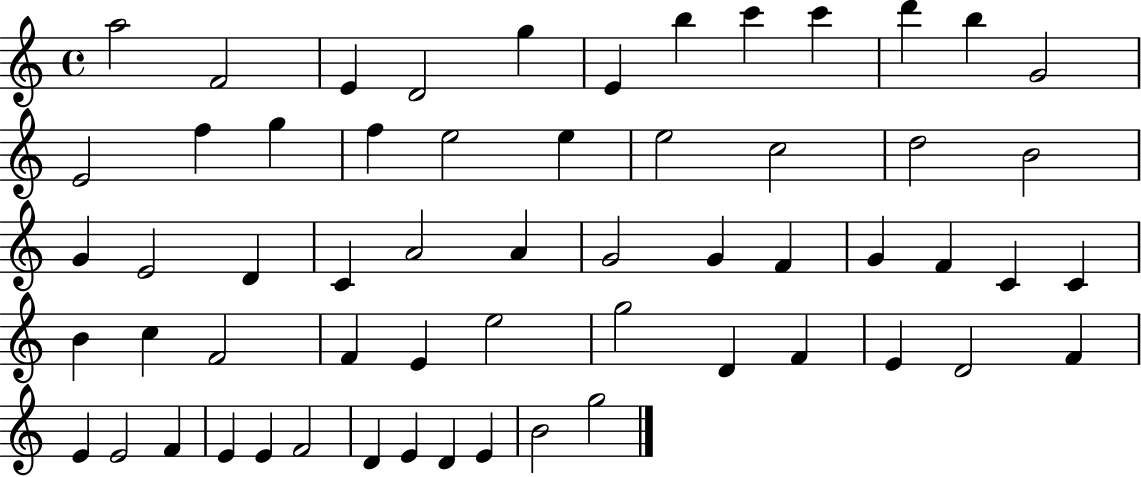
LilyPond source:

{
  \clef treble
  \time 4/4
  \defaultTimeSignature
  \key c \major
  a''2 f'2 | e'4 d'2 g''4 | e'4 b''4 c'''4 c'''4 | d'''4 b''4 g'2 | \break e'2 f''4 g''4 | f''4 e''2 e''4 | e''2 c''2 | d''2 b'2 | \break g'4 e'2 d'4 | c'4 a'2 a'4 | g'2 g'4 f'4 | g'4 f'4 c'4 c'4 | \break b'4 c''4 f'2 | f'4 e'4 e''2 | g''2 d'4 f'4 | e'4 d'2 f'4 | \break e'4 e'2 f'4 | e'4 e'4 f'2 | d'4 e'4 d'4 e'4 | b'2 g''2 | \break \bar "|."
}